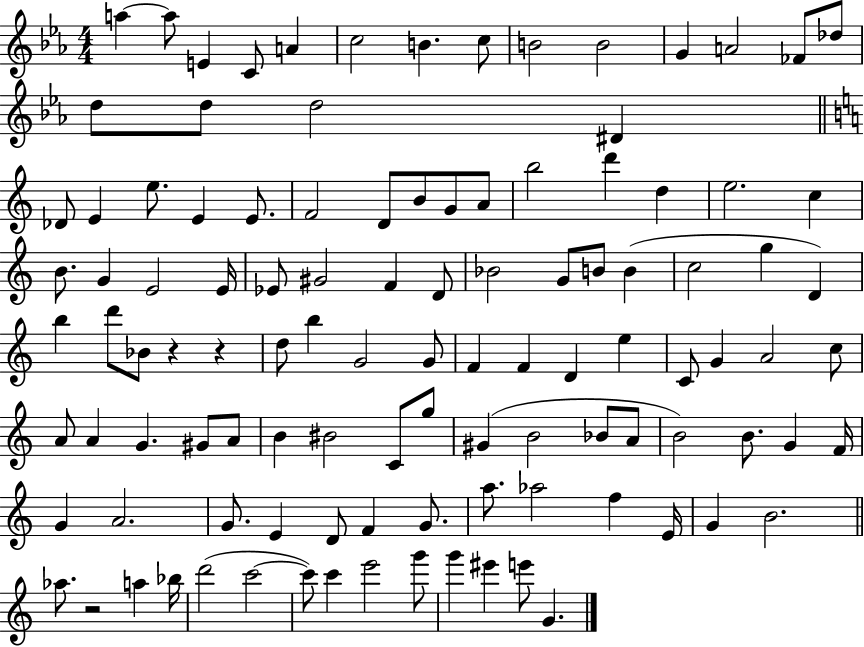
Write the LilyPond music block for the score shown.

{
  \clef treble
  \numericTimeSignature
  \time 4/4
  \key ees \major
  a''4~ a''8 e'4 c'8 a'4 | c''2 b'4. c''8 | b'2 b'2 | g'4 a'2 fes'8 des''8 | \break d''8 d''8 d''2 dis'4 | \bar "||" \break \key c \major des'8 e'4 e''8. e'4 e'8. | f'2 d'8 b'8 g'8 a'8 | b''2 d'''4 d''4 | e''2. c''4 | \break b'8. g'4 e'2 e'16 | ees'8 gis'2 f'4 d'8 | bes'2 g'8 b'8 b'4( | c''2 g''4 d'4) | \break b''4 d'''8 bes'8 r4 r4 | d''8 b''4 g'2 g'8 | f'4 f'4 d'4 e''4 | c'8 g'4 a'2 c''8 | \break a'8 a'4 g'4. gis'8 a'8 | b'4 bis'2 c'8 g''8 | gis'4( b'2 bes'8 a'8 | b'2) b'8. g'4 f'16 | \break g'4 a'2. | g'8. e'4 d'8 f'4 g'8. | a''8. aes''2 f''4 e'16 | g'4 b'2. | \break \bar "||" \break \key c \major aes''8. r2 a''4 bes''16 | d'''2( c'''2~ | c'''8) c'''4 e'''2 g'''8 | g'''4 eis'''4 e'''8 g'4. | \break \bar "|."
}